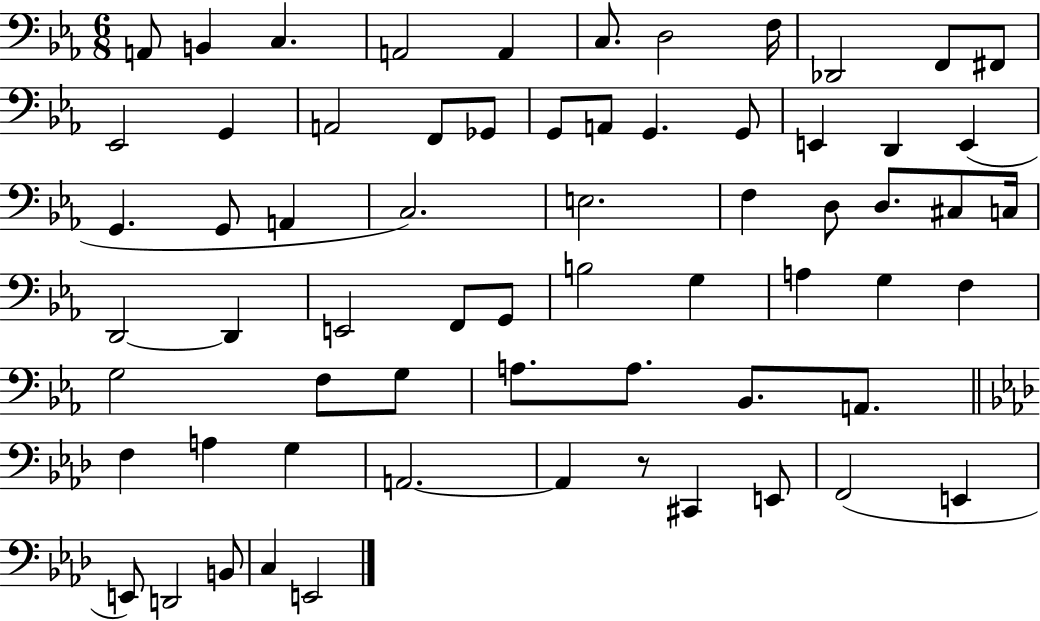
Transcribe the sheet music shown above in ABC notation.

X:1
T:
M:6/8
L:1/8
K:Eb clef=bass
=A,, =B,,2 C,3 | =A,,4 =A,,2 | C,3/2 D,4 F,/2 | _D,,4 F,, ^F,, |
E,,4 G,,2 | =A,,4 F,, _G,, | G,, =A,, G,,3 G,, | =E,,2 D,,2 (=E,,2 |
G,,3 G,, =A,,2 | C,6) | =E,6 | F,2 D, D,3/2 ^C, =C,/2 |
D,,4- D,,2 | =E,,4 F,, G,, | =B,4 G,2 | =A,2 G,2 F,2 |
G,4 F, G, | =A,3/2 =A,3/2 B,,3/2 =A,,3/2 ||
K:Fm clef=bass
F,2 =A,2 G,2 | =A,,6- | =A,,2 z ^C,,2 =E,, | (F,,4 =E,,2 |
=E,,) =D,,4 =B,, | C,2 =E,,4 |]